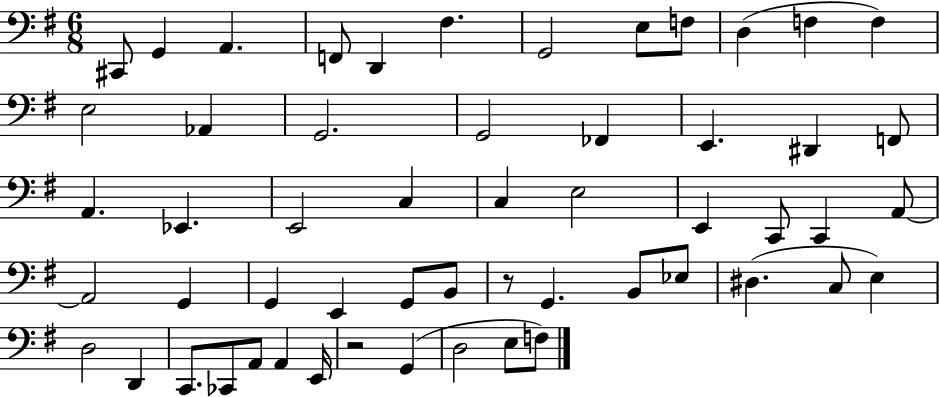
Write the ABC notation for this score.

X:1
T:
M:6/8
L:1/8
K:G clef=bass
^C,, G,,2 A,,3 | =F,, D,,2 ^F,3 | G,,4 E, =F, | (D,2 =F,2 =F,2) |
E,4 _A,,2 | G,,6 | G,,4 _F,,2 | E,,3 ^D,,2 =F,, |
A,,3 _E,,3 | E,,4 C,2 | C,2 E,4 | E,,2 C,, C,,2 A,,- |
A,,4 G,,2 | G,,2 E,,2 G,, B,, | z G,,3 B,, _E, | (^D,3 C, E,2) |
D,4 D,,2 | C,,3/2 _C,, A,, A,,2 E,,/2 | z4 (G,,2 | D,4 E, =F,) |]